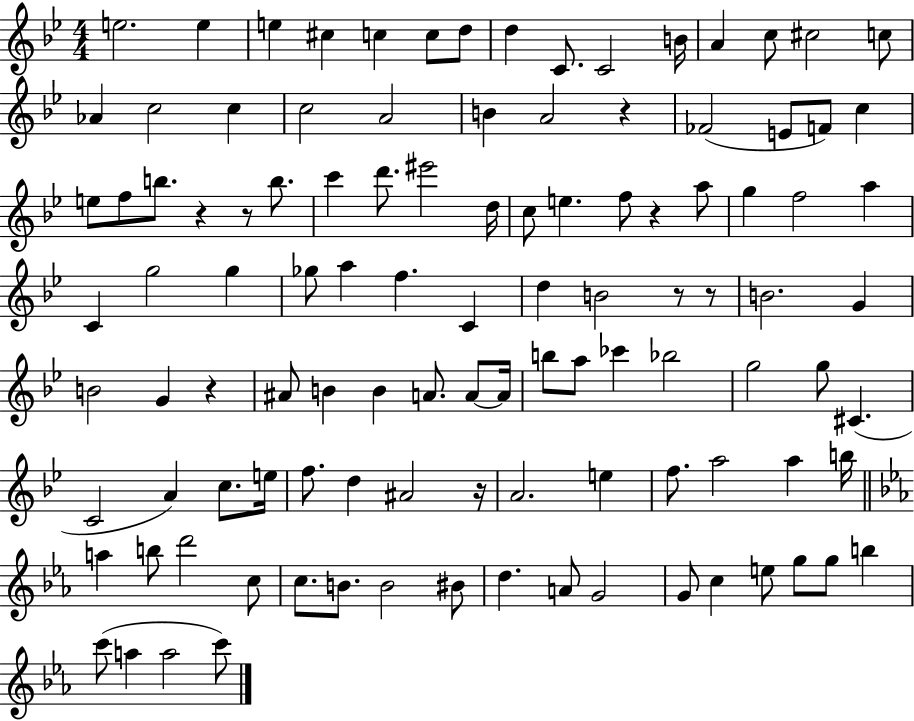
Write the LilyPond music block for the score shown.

{
  \clef treble
  \numericTimeSignature
  \time 4/4
  \key bes \major
  e''2. e''4 | e''4 cis''4 c''4 c''8 d''8 | d''4 c'8. c'2 b'16 | a'4 c''8 cis''2 c''8 | \break aes'4 c''2 c''4 | c''2 a'2 | b'4 a'2 r4 | fes'2( e'8 f'8) c''4 | \break e''8 f''8 b''8. r4 r8 b''8. | c'''4 d'''8. eis'''2 d''16 | c''8 e''4. f''8 r4 a''8 | g''4 f''2 a''4 | \break c'4 g''2 g''4 | ges''8 a''4 f''4. c'4 | d''4 b'2 r8 r8 | b'2. g'4 | \break b'2 g'4 r4 | ais'8 b'4 b'4 a'8. a'8~ a'16 | b''8 a''8 ces'''4 bes''2 | g''2 g''8 cis'4.( | \break c'2 a'4) c''8. e''16 | f''8. d''4 ais'2 r16 | a'2. e''4 | f''8. a''2 a''4 b''16 | \break \bar "||" \break \key c \minor a''4 b''8 d'''2 c''8 | c''8. b'8. b'2 bis'8 | d''4. a'8 g'2 | g'8 c''4 e''8 g''8 g''8 b''4 | \break c'''8( a''4 a''2 c'''8) | \bar "|."
}